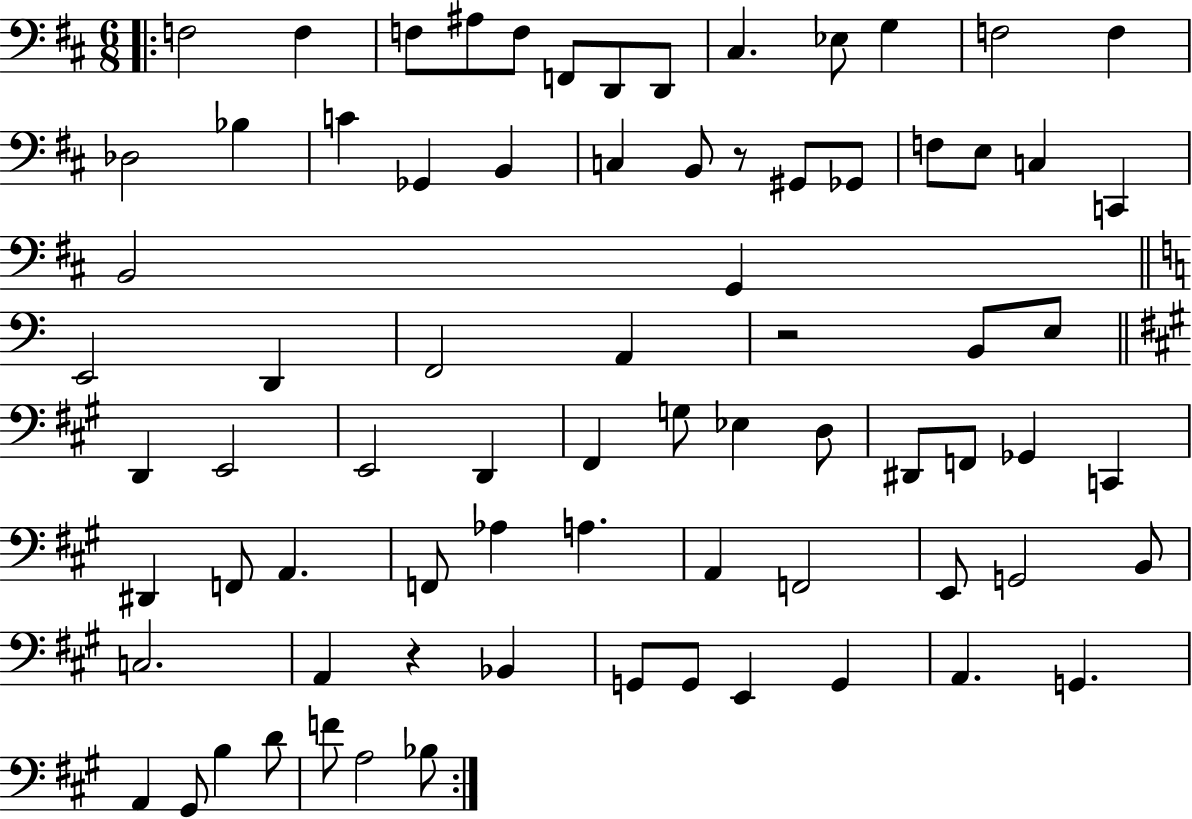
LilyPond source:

{
  \clef bass
  \numericTimeSignature
  \time 6/8
  \key d \major
  \repeat volta 2 { \bar ".|:" f2 f4 | f8 ais8 f8 f,8 d,8 d,8 | cis4. ees8 g4 | f2 f4 | \break des2 bes4 | c'4 ges,4 b,4 | c4 b,8 r8 gis,8 ges,8 | f8 e8 c4 c,4 | \break b,2 g,4 | \bar "||" \break \key a \minor e,2 d,4 | f,2 a,4 | r2 b,8 e8 | \bar "||" \break \key a \major d,4 e,2 | e,2 d,4 | fis,4 g8 ees4 d8 | dis,8 f,8 ges,4 c,4 | \break dis,4 f,8 a,4. | f,8 aes4 a4. | a,4 f,2 | e,8 g,2 b,8 | \break c2. | a,4 r4 bes,4 | g,8 g,8 e,4 g,4 | a,4. g,4. | \break a,4 gis,8 b4 d'8 | f'8 a2 bes8 | }
}